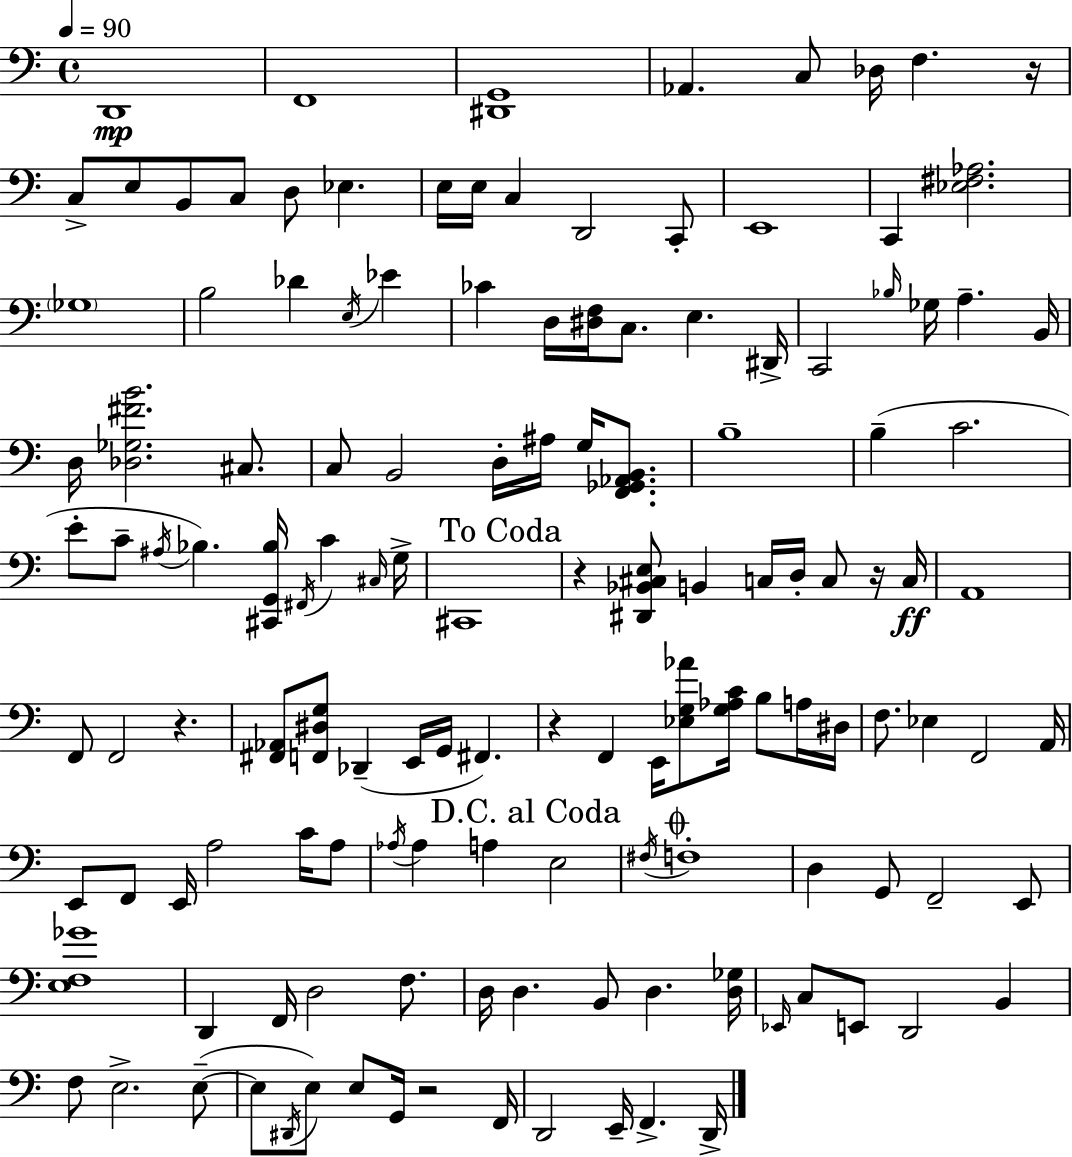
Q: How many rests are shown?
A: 6